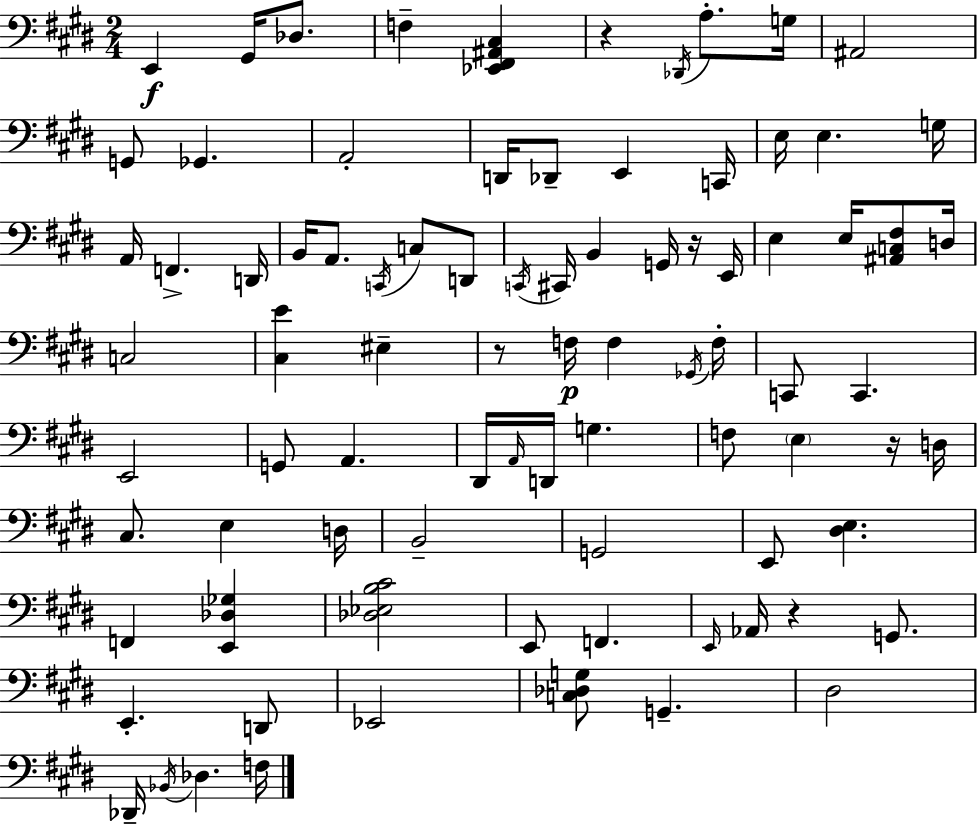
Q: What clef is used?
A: bass